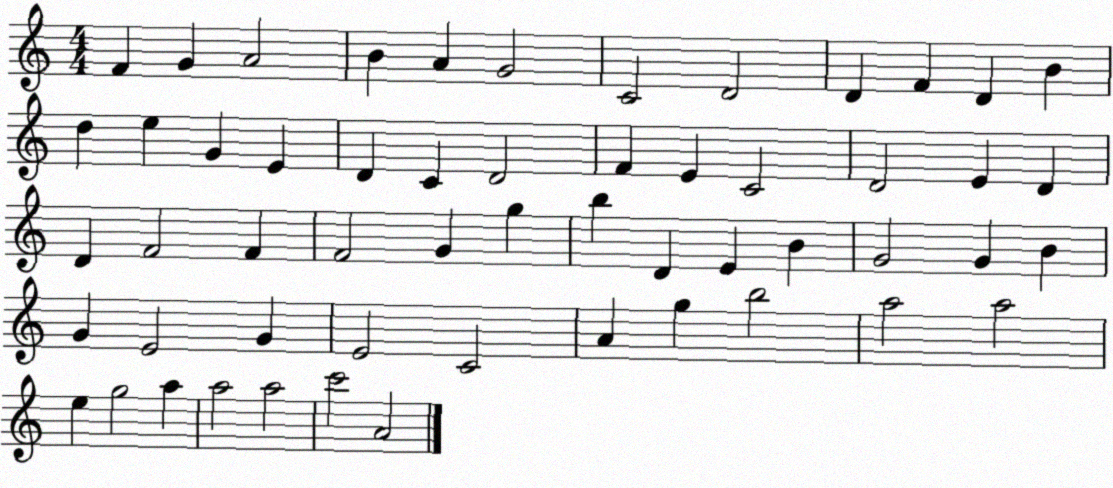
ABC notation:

X:1
T:
M:4/4
L:1/8
K:C
F2 G2 A4 | B2 A2 G4 | C4 D4 | D2 F2 D2 B2 |
d2 e2 G2 E2 | D2 C2 D4 | F2 E2 C4 | D4 E2 D2 |
D2 F4 F2 | F4 G2 g2 | b2 D2 E2 B2 | G4 G2 B2 |
G2 E4 G2 | E4 C4 | A2 g2 b4 | a4 a4 |
e2 g4 a2 | a4 a4 | c'4 A4 |]